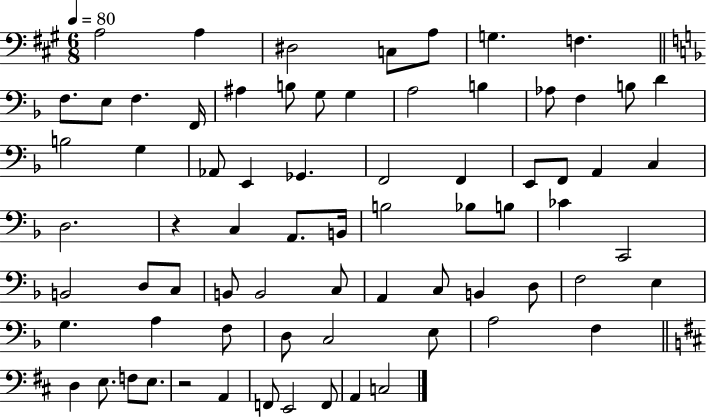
X:1
T:
M:6/8
L:1/8
Q:1/4=80
K:A clef=bass
A,4 A,2 | ^D,4 =C, A, | =G,3 =F,3 ||
K:F clef=bass
F,3/2 E, F,3 F,,/2 | ^A,2 =B, G, G,2 | A,4 =B,2 | _A, F,2 =B, D2 |
=B,4 G,2 | _A,, E,,2 _G,,3 | F,,4 F,,2 | E,, F,, A,,2 C,2 |
D,6 | z2 C,2 A,,3/2 =B,,/2 | =B,4 _B, =B, | _C2 =C,,4 |
=B,,4 D, C, | =B,, =B,,4 C, | A,,2 C, =B,,2 D, | F,4 E,2 |
G,3 A,2 F, | D, C,4 E, | A,4 F,2 ||
K:D clef=bass
D,2 E,3/2 =F, E,3/2 | z4 A,,2 | =F,, E,,4 =F,, | A,,2 =C,4 |]